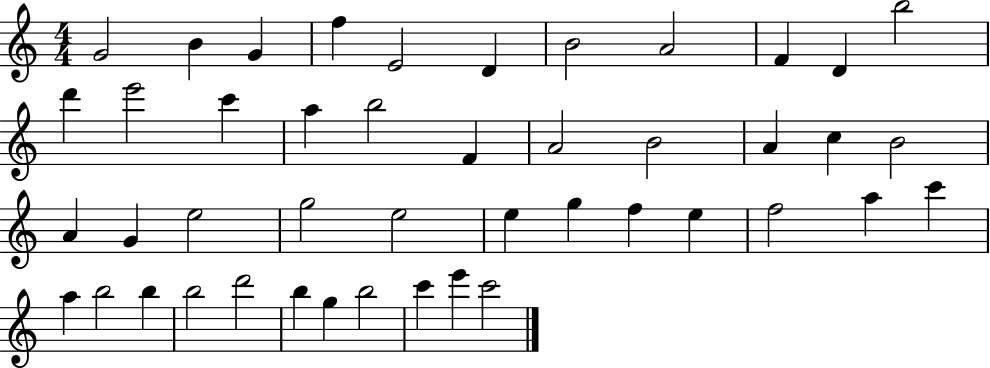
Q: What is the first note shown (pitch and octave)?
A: G4